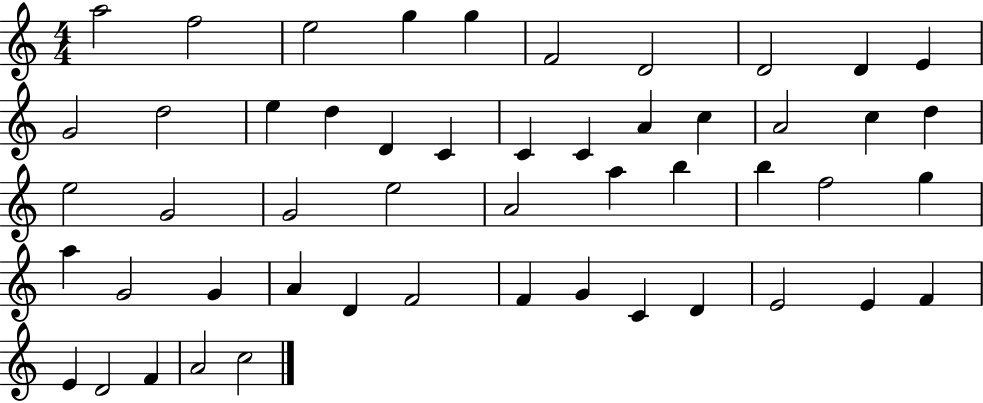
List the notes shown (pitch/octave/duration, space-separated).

A5/h F5/h E5/h G5/q G5/q F4/h D4/h D4/h D4/q E4/q G4/h D5/h E5/q D5/q D4/q C4/q C4/q C4/q A4/q C5/q A4/h C5/q D5/q E5/h G4/h G4/h E5/h A4/h A5/q B5/q B5/q F5/h G5/q A5/q G4/h G4/q A4/q D4/q F4/h F4/q G4/q C4/q D4/q E4/h E4/q F4/q E4/q D4/h F4/q A4/h C5/h